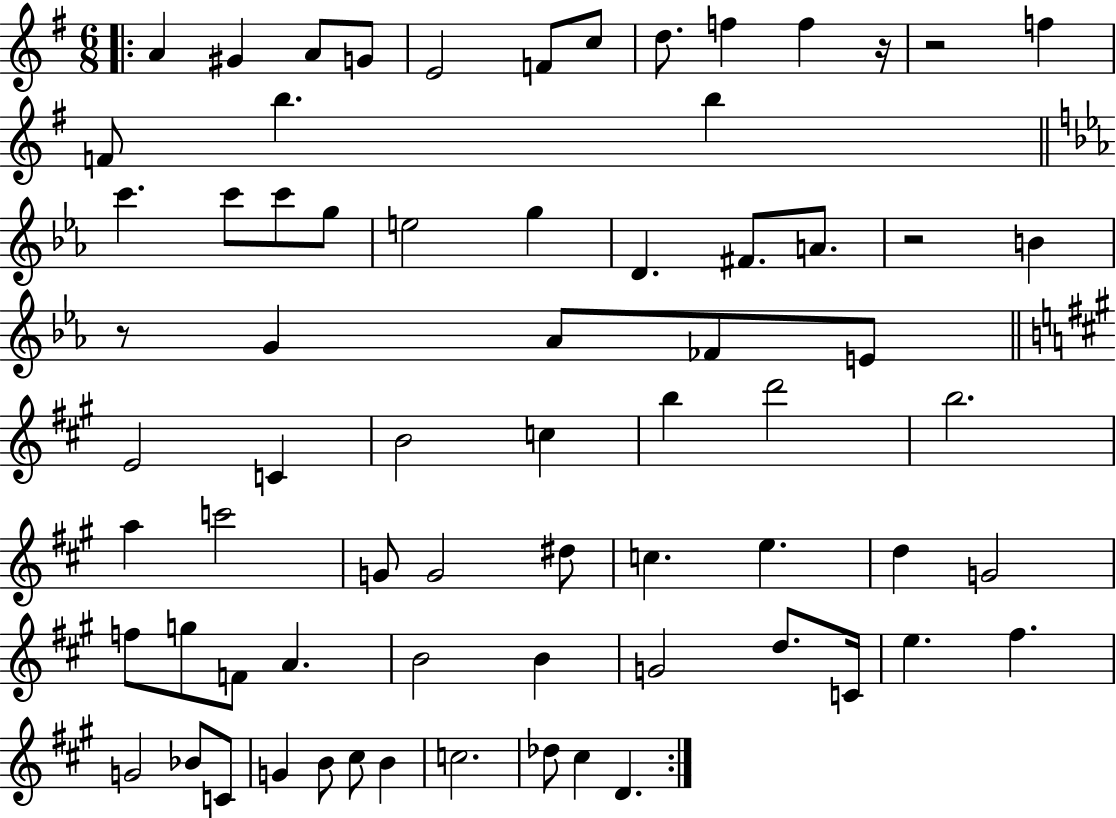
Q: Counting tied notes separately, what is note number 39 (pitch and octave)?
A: G4